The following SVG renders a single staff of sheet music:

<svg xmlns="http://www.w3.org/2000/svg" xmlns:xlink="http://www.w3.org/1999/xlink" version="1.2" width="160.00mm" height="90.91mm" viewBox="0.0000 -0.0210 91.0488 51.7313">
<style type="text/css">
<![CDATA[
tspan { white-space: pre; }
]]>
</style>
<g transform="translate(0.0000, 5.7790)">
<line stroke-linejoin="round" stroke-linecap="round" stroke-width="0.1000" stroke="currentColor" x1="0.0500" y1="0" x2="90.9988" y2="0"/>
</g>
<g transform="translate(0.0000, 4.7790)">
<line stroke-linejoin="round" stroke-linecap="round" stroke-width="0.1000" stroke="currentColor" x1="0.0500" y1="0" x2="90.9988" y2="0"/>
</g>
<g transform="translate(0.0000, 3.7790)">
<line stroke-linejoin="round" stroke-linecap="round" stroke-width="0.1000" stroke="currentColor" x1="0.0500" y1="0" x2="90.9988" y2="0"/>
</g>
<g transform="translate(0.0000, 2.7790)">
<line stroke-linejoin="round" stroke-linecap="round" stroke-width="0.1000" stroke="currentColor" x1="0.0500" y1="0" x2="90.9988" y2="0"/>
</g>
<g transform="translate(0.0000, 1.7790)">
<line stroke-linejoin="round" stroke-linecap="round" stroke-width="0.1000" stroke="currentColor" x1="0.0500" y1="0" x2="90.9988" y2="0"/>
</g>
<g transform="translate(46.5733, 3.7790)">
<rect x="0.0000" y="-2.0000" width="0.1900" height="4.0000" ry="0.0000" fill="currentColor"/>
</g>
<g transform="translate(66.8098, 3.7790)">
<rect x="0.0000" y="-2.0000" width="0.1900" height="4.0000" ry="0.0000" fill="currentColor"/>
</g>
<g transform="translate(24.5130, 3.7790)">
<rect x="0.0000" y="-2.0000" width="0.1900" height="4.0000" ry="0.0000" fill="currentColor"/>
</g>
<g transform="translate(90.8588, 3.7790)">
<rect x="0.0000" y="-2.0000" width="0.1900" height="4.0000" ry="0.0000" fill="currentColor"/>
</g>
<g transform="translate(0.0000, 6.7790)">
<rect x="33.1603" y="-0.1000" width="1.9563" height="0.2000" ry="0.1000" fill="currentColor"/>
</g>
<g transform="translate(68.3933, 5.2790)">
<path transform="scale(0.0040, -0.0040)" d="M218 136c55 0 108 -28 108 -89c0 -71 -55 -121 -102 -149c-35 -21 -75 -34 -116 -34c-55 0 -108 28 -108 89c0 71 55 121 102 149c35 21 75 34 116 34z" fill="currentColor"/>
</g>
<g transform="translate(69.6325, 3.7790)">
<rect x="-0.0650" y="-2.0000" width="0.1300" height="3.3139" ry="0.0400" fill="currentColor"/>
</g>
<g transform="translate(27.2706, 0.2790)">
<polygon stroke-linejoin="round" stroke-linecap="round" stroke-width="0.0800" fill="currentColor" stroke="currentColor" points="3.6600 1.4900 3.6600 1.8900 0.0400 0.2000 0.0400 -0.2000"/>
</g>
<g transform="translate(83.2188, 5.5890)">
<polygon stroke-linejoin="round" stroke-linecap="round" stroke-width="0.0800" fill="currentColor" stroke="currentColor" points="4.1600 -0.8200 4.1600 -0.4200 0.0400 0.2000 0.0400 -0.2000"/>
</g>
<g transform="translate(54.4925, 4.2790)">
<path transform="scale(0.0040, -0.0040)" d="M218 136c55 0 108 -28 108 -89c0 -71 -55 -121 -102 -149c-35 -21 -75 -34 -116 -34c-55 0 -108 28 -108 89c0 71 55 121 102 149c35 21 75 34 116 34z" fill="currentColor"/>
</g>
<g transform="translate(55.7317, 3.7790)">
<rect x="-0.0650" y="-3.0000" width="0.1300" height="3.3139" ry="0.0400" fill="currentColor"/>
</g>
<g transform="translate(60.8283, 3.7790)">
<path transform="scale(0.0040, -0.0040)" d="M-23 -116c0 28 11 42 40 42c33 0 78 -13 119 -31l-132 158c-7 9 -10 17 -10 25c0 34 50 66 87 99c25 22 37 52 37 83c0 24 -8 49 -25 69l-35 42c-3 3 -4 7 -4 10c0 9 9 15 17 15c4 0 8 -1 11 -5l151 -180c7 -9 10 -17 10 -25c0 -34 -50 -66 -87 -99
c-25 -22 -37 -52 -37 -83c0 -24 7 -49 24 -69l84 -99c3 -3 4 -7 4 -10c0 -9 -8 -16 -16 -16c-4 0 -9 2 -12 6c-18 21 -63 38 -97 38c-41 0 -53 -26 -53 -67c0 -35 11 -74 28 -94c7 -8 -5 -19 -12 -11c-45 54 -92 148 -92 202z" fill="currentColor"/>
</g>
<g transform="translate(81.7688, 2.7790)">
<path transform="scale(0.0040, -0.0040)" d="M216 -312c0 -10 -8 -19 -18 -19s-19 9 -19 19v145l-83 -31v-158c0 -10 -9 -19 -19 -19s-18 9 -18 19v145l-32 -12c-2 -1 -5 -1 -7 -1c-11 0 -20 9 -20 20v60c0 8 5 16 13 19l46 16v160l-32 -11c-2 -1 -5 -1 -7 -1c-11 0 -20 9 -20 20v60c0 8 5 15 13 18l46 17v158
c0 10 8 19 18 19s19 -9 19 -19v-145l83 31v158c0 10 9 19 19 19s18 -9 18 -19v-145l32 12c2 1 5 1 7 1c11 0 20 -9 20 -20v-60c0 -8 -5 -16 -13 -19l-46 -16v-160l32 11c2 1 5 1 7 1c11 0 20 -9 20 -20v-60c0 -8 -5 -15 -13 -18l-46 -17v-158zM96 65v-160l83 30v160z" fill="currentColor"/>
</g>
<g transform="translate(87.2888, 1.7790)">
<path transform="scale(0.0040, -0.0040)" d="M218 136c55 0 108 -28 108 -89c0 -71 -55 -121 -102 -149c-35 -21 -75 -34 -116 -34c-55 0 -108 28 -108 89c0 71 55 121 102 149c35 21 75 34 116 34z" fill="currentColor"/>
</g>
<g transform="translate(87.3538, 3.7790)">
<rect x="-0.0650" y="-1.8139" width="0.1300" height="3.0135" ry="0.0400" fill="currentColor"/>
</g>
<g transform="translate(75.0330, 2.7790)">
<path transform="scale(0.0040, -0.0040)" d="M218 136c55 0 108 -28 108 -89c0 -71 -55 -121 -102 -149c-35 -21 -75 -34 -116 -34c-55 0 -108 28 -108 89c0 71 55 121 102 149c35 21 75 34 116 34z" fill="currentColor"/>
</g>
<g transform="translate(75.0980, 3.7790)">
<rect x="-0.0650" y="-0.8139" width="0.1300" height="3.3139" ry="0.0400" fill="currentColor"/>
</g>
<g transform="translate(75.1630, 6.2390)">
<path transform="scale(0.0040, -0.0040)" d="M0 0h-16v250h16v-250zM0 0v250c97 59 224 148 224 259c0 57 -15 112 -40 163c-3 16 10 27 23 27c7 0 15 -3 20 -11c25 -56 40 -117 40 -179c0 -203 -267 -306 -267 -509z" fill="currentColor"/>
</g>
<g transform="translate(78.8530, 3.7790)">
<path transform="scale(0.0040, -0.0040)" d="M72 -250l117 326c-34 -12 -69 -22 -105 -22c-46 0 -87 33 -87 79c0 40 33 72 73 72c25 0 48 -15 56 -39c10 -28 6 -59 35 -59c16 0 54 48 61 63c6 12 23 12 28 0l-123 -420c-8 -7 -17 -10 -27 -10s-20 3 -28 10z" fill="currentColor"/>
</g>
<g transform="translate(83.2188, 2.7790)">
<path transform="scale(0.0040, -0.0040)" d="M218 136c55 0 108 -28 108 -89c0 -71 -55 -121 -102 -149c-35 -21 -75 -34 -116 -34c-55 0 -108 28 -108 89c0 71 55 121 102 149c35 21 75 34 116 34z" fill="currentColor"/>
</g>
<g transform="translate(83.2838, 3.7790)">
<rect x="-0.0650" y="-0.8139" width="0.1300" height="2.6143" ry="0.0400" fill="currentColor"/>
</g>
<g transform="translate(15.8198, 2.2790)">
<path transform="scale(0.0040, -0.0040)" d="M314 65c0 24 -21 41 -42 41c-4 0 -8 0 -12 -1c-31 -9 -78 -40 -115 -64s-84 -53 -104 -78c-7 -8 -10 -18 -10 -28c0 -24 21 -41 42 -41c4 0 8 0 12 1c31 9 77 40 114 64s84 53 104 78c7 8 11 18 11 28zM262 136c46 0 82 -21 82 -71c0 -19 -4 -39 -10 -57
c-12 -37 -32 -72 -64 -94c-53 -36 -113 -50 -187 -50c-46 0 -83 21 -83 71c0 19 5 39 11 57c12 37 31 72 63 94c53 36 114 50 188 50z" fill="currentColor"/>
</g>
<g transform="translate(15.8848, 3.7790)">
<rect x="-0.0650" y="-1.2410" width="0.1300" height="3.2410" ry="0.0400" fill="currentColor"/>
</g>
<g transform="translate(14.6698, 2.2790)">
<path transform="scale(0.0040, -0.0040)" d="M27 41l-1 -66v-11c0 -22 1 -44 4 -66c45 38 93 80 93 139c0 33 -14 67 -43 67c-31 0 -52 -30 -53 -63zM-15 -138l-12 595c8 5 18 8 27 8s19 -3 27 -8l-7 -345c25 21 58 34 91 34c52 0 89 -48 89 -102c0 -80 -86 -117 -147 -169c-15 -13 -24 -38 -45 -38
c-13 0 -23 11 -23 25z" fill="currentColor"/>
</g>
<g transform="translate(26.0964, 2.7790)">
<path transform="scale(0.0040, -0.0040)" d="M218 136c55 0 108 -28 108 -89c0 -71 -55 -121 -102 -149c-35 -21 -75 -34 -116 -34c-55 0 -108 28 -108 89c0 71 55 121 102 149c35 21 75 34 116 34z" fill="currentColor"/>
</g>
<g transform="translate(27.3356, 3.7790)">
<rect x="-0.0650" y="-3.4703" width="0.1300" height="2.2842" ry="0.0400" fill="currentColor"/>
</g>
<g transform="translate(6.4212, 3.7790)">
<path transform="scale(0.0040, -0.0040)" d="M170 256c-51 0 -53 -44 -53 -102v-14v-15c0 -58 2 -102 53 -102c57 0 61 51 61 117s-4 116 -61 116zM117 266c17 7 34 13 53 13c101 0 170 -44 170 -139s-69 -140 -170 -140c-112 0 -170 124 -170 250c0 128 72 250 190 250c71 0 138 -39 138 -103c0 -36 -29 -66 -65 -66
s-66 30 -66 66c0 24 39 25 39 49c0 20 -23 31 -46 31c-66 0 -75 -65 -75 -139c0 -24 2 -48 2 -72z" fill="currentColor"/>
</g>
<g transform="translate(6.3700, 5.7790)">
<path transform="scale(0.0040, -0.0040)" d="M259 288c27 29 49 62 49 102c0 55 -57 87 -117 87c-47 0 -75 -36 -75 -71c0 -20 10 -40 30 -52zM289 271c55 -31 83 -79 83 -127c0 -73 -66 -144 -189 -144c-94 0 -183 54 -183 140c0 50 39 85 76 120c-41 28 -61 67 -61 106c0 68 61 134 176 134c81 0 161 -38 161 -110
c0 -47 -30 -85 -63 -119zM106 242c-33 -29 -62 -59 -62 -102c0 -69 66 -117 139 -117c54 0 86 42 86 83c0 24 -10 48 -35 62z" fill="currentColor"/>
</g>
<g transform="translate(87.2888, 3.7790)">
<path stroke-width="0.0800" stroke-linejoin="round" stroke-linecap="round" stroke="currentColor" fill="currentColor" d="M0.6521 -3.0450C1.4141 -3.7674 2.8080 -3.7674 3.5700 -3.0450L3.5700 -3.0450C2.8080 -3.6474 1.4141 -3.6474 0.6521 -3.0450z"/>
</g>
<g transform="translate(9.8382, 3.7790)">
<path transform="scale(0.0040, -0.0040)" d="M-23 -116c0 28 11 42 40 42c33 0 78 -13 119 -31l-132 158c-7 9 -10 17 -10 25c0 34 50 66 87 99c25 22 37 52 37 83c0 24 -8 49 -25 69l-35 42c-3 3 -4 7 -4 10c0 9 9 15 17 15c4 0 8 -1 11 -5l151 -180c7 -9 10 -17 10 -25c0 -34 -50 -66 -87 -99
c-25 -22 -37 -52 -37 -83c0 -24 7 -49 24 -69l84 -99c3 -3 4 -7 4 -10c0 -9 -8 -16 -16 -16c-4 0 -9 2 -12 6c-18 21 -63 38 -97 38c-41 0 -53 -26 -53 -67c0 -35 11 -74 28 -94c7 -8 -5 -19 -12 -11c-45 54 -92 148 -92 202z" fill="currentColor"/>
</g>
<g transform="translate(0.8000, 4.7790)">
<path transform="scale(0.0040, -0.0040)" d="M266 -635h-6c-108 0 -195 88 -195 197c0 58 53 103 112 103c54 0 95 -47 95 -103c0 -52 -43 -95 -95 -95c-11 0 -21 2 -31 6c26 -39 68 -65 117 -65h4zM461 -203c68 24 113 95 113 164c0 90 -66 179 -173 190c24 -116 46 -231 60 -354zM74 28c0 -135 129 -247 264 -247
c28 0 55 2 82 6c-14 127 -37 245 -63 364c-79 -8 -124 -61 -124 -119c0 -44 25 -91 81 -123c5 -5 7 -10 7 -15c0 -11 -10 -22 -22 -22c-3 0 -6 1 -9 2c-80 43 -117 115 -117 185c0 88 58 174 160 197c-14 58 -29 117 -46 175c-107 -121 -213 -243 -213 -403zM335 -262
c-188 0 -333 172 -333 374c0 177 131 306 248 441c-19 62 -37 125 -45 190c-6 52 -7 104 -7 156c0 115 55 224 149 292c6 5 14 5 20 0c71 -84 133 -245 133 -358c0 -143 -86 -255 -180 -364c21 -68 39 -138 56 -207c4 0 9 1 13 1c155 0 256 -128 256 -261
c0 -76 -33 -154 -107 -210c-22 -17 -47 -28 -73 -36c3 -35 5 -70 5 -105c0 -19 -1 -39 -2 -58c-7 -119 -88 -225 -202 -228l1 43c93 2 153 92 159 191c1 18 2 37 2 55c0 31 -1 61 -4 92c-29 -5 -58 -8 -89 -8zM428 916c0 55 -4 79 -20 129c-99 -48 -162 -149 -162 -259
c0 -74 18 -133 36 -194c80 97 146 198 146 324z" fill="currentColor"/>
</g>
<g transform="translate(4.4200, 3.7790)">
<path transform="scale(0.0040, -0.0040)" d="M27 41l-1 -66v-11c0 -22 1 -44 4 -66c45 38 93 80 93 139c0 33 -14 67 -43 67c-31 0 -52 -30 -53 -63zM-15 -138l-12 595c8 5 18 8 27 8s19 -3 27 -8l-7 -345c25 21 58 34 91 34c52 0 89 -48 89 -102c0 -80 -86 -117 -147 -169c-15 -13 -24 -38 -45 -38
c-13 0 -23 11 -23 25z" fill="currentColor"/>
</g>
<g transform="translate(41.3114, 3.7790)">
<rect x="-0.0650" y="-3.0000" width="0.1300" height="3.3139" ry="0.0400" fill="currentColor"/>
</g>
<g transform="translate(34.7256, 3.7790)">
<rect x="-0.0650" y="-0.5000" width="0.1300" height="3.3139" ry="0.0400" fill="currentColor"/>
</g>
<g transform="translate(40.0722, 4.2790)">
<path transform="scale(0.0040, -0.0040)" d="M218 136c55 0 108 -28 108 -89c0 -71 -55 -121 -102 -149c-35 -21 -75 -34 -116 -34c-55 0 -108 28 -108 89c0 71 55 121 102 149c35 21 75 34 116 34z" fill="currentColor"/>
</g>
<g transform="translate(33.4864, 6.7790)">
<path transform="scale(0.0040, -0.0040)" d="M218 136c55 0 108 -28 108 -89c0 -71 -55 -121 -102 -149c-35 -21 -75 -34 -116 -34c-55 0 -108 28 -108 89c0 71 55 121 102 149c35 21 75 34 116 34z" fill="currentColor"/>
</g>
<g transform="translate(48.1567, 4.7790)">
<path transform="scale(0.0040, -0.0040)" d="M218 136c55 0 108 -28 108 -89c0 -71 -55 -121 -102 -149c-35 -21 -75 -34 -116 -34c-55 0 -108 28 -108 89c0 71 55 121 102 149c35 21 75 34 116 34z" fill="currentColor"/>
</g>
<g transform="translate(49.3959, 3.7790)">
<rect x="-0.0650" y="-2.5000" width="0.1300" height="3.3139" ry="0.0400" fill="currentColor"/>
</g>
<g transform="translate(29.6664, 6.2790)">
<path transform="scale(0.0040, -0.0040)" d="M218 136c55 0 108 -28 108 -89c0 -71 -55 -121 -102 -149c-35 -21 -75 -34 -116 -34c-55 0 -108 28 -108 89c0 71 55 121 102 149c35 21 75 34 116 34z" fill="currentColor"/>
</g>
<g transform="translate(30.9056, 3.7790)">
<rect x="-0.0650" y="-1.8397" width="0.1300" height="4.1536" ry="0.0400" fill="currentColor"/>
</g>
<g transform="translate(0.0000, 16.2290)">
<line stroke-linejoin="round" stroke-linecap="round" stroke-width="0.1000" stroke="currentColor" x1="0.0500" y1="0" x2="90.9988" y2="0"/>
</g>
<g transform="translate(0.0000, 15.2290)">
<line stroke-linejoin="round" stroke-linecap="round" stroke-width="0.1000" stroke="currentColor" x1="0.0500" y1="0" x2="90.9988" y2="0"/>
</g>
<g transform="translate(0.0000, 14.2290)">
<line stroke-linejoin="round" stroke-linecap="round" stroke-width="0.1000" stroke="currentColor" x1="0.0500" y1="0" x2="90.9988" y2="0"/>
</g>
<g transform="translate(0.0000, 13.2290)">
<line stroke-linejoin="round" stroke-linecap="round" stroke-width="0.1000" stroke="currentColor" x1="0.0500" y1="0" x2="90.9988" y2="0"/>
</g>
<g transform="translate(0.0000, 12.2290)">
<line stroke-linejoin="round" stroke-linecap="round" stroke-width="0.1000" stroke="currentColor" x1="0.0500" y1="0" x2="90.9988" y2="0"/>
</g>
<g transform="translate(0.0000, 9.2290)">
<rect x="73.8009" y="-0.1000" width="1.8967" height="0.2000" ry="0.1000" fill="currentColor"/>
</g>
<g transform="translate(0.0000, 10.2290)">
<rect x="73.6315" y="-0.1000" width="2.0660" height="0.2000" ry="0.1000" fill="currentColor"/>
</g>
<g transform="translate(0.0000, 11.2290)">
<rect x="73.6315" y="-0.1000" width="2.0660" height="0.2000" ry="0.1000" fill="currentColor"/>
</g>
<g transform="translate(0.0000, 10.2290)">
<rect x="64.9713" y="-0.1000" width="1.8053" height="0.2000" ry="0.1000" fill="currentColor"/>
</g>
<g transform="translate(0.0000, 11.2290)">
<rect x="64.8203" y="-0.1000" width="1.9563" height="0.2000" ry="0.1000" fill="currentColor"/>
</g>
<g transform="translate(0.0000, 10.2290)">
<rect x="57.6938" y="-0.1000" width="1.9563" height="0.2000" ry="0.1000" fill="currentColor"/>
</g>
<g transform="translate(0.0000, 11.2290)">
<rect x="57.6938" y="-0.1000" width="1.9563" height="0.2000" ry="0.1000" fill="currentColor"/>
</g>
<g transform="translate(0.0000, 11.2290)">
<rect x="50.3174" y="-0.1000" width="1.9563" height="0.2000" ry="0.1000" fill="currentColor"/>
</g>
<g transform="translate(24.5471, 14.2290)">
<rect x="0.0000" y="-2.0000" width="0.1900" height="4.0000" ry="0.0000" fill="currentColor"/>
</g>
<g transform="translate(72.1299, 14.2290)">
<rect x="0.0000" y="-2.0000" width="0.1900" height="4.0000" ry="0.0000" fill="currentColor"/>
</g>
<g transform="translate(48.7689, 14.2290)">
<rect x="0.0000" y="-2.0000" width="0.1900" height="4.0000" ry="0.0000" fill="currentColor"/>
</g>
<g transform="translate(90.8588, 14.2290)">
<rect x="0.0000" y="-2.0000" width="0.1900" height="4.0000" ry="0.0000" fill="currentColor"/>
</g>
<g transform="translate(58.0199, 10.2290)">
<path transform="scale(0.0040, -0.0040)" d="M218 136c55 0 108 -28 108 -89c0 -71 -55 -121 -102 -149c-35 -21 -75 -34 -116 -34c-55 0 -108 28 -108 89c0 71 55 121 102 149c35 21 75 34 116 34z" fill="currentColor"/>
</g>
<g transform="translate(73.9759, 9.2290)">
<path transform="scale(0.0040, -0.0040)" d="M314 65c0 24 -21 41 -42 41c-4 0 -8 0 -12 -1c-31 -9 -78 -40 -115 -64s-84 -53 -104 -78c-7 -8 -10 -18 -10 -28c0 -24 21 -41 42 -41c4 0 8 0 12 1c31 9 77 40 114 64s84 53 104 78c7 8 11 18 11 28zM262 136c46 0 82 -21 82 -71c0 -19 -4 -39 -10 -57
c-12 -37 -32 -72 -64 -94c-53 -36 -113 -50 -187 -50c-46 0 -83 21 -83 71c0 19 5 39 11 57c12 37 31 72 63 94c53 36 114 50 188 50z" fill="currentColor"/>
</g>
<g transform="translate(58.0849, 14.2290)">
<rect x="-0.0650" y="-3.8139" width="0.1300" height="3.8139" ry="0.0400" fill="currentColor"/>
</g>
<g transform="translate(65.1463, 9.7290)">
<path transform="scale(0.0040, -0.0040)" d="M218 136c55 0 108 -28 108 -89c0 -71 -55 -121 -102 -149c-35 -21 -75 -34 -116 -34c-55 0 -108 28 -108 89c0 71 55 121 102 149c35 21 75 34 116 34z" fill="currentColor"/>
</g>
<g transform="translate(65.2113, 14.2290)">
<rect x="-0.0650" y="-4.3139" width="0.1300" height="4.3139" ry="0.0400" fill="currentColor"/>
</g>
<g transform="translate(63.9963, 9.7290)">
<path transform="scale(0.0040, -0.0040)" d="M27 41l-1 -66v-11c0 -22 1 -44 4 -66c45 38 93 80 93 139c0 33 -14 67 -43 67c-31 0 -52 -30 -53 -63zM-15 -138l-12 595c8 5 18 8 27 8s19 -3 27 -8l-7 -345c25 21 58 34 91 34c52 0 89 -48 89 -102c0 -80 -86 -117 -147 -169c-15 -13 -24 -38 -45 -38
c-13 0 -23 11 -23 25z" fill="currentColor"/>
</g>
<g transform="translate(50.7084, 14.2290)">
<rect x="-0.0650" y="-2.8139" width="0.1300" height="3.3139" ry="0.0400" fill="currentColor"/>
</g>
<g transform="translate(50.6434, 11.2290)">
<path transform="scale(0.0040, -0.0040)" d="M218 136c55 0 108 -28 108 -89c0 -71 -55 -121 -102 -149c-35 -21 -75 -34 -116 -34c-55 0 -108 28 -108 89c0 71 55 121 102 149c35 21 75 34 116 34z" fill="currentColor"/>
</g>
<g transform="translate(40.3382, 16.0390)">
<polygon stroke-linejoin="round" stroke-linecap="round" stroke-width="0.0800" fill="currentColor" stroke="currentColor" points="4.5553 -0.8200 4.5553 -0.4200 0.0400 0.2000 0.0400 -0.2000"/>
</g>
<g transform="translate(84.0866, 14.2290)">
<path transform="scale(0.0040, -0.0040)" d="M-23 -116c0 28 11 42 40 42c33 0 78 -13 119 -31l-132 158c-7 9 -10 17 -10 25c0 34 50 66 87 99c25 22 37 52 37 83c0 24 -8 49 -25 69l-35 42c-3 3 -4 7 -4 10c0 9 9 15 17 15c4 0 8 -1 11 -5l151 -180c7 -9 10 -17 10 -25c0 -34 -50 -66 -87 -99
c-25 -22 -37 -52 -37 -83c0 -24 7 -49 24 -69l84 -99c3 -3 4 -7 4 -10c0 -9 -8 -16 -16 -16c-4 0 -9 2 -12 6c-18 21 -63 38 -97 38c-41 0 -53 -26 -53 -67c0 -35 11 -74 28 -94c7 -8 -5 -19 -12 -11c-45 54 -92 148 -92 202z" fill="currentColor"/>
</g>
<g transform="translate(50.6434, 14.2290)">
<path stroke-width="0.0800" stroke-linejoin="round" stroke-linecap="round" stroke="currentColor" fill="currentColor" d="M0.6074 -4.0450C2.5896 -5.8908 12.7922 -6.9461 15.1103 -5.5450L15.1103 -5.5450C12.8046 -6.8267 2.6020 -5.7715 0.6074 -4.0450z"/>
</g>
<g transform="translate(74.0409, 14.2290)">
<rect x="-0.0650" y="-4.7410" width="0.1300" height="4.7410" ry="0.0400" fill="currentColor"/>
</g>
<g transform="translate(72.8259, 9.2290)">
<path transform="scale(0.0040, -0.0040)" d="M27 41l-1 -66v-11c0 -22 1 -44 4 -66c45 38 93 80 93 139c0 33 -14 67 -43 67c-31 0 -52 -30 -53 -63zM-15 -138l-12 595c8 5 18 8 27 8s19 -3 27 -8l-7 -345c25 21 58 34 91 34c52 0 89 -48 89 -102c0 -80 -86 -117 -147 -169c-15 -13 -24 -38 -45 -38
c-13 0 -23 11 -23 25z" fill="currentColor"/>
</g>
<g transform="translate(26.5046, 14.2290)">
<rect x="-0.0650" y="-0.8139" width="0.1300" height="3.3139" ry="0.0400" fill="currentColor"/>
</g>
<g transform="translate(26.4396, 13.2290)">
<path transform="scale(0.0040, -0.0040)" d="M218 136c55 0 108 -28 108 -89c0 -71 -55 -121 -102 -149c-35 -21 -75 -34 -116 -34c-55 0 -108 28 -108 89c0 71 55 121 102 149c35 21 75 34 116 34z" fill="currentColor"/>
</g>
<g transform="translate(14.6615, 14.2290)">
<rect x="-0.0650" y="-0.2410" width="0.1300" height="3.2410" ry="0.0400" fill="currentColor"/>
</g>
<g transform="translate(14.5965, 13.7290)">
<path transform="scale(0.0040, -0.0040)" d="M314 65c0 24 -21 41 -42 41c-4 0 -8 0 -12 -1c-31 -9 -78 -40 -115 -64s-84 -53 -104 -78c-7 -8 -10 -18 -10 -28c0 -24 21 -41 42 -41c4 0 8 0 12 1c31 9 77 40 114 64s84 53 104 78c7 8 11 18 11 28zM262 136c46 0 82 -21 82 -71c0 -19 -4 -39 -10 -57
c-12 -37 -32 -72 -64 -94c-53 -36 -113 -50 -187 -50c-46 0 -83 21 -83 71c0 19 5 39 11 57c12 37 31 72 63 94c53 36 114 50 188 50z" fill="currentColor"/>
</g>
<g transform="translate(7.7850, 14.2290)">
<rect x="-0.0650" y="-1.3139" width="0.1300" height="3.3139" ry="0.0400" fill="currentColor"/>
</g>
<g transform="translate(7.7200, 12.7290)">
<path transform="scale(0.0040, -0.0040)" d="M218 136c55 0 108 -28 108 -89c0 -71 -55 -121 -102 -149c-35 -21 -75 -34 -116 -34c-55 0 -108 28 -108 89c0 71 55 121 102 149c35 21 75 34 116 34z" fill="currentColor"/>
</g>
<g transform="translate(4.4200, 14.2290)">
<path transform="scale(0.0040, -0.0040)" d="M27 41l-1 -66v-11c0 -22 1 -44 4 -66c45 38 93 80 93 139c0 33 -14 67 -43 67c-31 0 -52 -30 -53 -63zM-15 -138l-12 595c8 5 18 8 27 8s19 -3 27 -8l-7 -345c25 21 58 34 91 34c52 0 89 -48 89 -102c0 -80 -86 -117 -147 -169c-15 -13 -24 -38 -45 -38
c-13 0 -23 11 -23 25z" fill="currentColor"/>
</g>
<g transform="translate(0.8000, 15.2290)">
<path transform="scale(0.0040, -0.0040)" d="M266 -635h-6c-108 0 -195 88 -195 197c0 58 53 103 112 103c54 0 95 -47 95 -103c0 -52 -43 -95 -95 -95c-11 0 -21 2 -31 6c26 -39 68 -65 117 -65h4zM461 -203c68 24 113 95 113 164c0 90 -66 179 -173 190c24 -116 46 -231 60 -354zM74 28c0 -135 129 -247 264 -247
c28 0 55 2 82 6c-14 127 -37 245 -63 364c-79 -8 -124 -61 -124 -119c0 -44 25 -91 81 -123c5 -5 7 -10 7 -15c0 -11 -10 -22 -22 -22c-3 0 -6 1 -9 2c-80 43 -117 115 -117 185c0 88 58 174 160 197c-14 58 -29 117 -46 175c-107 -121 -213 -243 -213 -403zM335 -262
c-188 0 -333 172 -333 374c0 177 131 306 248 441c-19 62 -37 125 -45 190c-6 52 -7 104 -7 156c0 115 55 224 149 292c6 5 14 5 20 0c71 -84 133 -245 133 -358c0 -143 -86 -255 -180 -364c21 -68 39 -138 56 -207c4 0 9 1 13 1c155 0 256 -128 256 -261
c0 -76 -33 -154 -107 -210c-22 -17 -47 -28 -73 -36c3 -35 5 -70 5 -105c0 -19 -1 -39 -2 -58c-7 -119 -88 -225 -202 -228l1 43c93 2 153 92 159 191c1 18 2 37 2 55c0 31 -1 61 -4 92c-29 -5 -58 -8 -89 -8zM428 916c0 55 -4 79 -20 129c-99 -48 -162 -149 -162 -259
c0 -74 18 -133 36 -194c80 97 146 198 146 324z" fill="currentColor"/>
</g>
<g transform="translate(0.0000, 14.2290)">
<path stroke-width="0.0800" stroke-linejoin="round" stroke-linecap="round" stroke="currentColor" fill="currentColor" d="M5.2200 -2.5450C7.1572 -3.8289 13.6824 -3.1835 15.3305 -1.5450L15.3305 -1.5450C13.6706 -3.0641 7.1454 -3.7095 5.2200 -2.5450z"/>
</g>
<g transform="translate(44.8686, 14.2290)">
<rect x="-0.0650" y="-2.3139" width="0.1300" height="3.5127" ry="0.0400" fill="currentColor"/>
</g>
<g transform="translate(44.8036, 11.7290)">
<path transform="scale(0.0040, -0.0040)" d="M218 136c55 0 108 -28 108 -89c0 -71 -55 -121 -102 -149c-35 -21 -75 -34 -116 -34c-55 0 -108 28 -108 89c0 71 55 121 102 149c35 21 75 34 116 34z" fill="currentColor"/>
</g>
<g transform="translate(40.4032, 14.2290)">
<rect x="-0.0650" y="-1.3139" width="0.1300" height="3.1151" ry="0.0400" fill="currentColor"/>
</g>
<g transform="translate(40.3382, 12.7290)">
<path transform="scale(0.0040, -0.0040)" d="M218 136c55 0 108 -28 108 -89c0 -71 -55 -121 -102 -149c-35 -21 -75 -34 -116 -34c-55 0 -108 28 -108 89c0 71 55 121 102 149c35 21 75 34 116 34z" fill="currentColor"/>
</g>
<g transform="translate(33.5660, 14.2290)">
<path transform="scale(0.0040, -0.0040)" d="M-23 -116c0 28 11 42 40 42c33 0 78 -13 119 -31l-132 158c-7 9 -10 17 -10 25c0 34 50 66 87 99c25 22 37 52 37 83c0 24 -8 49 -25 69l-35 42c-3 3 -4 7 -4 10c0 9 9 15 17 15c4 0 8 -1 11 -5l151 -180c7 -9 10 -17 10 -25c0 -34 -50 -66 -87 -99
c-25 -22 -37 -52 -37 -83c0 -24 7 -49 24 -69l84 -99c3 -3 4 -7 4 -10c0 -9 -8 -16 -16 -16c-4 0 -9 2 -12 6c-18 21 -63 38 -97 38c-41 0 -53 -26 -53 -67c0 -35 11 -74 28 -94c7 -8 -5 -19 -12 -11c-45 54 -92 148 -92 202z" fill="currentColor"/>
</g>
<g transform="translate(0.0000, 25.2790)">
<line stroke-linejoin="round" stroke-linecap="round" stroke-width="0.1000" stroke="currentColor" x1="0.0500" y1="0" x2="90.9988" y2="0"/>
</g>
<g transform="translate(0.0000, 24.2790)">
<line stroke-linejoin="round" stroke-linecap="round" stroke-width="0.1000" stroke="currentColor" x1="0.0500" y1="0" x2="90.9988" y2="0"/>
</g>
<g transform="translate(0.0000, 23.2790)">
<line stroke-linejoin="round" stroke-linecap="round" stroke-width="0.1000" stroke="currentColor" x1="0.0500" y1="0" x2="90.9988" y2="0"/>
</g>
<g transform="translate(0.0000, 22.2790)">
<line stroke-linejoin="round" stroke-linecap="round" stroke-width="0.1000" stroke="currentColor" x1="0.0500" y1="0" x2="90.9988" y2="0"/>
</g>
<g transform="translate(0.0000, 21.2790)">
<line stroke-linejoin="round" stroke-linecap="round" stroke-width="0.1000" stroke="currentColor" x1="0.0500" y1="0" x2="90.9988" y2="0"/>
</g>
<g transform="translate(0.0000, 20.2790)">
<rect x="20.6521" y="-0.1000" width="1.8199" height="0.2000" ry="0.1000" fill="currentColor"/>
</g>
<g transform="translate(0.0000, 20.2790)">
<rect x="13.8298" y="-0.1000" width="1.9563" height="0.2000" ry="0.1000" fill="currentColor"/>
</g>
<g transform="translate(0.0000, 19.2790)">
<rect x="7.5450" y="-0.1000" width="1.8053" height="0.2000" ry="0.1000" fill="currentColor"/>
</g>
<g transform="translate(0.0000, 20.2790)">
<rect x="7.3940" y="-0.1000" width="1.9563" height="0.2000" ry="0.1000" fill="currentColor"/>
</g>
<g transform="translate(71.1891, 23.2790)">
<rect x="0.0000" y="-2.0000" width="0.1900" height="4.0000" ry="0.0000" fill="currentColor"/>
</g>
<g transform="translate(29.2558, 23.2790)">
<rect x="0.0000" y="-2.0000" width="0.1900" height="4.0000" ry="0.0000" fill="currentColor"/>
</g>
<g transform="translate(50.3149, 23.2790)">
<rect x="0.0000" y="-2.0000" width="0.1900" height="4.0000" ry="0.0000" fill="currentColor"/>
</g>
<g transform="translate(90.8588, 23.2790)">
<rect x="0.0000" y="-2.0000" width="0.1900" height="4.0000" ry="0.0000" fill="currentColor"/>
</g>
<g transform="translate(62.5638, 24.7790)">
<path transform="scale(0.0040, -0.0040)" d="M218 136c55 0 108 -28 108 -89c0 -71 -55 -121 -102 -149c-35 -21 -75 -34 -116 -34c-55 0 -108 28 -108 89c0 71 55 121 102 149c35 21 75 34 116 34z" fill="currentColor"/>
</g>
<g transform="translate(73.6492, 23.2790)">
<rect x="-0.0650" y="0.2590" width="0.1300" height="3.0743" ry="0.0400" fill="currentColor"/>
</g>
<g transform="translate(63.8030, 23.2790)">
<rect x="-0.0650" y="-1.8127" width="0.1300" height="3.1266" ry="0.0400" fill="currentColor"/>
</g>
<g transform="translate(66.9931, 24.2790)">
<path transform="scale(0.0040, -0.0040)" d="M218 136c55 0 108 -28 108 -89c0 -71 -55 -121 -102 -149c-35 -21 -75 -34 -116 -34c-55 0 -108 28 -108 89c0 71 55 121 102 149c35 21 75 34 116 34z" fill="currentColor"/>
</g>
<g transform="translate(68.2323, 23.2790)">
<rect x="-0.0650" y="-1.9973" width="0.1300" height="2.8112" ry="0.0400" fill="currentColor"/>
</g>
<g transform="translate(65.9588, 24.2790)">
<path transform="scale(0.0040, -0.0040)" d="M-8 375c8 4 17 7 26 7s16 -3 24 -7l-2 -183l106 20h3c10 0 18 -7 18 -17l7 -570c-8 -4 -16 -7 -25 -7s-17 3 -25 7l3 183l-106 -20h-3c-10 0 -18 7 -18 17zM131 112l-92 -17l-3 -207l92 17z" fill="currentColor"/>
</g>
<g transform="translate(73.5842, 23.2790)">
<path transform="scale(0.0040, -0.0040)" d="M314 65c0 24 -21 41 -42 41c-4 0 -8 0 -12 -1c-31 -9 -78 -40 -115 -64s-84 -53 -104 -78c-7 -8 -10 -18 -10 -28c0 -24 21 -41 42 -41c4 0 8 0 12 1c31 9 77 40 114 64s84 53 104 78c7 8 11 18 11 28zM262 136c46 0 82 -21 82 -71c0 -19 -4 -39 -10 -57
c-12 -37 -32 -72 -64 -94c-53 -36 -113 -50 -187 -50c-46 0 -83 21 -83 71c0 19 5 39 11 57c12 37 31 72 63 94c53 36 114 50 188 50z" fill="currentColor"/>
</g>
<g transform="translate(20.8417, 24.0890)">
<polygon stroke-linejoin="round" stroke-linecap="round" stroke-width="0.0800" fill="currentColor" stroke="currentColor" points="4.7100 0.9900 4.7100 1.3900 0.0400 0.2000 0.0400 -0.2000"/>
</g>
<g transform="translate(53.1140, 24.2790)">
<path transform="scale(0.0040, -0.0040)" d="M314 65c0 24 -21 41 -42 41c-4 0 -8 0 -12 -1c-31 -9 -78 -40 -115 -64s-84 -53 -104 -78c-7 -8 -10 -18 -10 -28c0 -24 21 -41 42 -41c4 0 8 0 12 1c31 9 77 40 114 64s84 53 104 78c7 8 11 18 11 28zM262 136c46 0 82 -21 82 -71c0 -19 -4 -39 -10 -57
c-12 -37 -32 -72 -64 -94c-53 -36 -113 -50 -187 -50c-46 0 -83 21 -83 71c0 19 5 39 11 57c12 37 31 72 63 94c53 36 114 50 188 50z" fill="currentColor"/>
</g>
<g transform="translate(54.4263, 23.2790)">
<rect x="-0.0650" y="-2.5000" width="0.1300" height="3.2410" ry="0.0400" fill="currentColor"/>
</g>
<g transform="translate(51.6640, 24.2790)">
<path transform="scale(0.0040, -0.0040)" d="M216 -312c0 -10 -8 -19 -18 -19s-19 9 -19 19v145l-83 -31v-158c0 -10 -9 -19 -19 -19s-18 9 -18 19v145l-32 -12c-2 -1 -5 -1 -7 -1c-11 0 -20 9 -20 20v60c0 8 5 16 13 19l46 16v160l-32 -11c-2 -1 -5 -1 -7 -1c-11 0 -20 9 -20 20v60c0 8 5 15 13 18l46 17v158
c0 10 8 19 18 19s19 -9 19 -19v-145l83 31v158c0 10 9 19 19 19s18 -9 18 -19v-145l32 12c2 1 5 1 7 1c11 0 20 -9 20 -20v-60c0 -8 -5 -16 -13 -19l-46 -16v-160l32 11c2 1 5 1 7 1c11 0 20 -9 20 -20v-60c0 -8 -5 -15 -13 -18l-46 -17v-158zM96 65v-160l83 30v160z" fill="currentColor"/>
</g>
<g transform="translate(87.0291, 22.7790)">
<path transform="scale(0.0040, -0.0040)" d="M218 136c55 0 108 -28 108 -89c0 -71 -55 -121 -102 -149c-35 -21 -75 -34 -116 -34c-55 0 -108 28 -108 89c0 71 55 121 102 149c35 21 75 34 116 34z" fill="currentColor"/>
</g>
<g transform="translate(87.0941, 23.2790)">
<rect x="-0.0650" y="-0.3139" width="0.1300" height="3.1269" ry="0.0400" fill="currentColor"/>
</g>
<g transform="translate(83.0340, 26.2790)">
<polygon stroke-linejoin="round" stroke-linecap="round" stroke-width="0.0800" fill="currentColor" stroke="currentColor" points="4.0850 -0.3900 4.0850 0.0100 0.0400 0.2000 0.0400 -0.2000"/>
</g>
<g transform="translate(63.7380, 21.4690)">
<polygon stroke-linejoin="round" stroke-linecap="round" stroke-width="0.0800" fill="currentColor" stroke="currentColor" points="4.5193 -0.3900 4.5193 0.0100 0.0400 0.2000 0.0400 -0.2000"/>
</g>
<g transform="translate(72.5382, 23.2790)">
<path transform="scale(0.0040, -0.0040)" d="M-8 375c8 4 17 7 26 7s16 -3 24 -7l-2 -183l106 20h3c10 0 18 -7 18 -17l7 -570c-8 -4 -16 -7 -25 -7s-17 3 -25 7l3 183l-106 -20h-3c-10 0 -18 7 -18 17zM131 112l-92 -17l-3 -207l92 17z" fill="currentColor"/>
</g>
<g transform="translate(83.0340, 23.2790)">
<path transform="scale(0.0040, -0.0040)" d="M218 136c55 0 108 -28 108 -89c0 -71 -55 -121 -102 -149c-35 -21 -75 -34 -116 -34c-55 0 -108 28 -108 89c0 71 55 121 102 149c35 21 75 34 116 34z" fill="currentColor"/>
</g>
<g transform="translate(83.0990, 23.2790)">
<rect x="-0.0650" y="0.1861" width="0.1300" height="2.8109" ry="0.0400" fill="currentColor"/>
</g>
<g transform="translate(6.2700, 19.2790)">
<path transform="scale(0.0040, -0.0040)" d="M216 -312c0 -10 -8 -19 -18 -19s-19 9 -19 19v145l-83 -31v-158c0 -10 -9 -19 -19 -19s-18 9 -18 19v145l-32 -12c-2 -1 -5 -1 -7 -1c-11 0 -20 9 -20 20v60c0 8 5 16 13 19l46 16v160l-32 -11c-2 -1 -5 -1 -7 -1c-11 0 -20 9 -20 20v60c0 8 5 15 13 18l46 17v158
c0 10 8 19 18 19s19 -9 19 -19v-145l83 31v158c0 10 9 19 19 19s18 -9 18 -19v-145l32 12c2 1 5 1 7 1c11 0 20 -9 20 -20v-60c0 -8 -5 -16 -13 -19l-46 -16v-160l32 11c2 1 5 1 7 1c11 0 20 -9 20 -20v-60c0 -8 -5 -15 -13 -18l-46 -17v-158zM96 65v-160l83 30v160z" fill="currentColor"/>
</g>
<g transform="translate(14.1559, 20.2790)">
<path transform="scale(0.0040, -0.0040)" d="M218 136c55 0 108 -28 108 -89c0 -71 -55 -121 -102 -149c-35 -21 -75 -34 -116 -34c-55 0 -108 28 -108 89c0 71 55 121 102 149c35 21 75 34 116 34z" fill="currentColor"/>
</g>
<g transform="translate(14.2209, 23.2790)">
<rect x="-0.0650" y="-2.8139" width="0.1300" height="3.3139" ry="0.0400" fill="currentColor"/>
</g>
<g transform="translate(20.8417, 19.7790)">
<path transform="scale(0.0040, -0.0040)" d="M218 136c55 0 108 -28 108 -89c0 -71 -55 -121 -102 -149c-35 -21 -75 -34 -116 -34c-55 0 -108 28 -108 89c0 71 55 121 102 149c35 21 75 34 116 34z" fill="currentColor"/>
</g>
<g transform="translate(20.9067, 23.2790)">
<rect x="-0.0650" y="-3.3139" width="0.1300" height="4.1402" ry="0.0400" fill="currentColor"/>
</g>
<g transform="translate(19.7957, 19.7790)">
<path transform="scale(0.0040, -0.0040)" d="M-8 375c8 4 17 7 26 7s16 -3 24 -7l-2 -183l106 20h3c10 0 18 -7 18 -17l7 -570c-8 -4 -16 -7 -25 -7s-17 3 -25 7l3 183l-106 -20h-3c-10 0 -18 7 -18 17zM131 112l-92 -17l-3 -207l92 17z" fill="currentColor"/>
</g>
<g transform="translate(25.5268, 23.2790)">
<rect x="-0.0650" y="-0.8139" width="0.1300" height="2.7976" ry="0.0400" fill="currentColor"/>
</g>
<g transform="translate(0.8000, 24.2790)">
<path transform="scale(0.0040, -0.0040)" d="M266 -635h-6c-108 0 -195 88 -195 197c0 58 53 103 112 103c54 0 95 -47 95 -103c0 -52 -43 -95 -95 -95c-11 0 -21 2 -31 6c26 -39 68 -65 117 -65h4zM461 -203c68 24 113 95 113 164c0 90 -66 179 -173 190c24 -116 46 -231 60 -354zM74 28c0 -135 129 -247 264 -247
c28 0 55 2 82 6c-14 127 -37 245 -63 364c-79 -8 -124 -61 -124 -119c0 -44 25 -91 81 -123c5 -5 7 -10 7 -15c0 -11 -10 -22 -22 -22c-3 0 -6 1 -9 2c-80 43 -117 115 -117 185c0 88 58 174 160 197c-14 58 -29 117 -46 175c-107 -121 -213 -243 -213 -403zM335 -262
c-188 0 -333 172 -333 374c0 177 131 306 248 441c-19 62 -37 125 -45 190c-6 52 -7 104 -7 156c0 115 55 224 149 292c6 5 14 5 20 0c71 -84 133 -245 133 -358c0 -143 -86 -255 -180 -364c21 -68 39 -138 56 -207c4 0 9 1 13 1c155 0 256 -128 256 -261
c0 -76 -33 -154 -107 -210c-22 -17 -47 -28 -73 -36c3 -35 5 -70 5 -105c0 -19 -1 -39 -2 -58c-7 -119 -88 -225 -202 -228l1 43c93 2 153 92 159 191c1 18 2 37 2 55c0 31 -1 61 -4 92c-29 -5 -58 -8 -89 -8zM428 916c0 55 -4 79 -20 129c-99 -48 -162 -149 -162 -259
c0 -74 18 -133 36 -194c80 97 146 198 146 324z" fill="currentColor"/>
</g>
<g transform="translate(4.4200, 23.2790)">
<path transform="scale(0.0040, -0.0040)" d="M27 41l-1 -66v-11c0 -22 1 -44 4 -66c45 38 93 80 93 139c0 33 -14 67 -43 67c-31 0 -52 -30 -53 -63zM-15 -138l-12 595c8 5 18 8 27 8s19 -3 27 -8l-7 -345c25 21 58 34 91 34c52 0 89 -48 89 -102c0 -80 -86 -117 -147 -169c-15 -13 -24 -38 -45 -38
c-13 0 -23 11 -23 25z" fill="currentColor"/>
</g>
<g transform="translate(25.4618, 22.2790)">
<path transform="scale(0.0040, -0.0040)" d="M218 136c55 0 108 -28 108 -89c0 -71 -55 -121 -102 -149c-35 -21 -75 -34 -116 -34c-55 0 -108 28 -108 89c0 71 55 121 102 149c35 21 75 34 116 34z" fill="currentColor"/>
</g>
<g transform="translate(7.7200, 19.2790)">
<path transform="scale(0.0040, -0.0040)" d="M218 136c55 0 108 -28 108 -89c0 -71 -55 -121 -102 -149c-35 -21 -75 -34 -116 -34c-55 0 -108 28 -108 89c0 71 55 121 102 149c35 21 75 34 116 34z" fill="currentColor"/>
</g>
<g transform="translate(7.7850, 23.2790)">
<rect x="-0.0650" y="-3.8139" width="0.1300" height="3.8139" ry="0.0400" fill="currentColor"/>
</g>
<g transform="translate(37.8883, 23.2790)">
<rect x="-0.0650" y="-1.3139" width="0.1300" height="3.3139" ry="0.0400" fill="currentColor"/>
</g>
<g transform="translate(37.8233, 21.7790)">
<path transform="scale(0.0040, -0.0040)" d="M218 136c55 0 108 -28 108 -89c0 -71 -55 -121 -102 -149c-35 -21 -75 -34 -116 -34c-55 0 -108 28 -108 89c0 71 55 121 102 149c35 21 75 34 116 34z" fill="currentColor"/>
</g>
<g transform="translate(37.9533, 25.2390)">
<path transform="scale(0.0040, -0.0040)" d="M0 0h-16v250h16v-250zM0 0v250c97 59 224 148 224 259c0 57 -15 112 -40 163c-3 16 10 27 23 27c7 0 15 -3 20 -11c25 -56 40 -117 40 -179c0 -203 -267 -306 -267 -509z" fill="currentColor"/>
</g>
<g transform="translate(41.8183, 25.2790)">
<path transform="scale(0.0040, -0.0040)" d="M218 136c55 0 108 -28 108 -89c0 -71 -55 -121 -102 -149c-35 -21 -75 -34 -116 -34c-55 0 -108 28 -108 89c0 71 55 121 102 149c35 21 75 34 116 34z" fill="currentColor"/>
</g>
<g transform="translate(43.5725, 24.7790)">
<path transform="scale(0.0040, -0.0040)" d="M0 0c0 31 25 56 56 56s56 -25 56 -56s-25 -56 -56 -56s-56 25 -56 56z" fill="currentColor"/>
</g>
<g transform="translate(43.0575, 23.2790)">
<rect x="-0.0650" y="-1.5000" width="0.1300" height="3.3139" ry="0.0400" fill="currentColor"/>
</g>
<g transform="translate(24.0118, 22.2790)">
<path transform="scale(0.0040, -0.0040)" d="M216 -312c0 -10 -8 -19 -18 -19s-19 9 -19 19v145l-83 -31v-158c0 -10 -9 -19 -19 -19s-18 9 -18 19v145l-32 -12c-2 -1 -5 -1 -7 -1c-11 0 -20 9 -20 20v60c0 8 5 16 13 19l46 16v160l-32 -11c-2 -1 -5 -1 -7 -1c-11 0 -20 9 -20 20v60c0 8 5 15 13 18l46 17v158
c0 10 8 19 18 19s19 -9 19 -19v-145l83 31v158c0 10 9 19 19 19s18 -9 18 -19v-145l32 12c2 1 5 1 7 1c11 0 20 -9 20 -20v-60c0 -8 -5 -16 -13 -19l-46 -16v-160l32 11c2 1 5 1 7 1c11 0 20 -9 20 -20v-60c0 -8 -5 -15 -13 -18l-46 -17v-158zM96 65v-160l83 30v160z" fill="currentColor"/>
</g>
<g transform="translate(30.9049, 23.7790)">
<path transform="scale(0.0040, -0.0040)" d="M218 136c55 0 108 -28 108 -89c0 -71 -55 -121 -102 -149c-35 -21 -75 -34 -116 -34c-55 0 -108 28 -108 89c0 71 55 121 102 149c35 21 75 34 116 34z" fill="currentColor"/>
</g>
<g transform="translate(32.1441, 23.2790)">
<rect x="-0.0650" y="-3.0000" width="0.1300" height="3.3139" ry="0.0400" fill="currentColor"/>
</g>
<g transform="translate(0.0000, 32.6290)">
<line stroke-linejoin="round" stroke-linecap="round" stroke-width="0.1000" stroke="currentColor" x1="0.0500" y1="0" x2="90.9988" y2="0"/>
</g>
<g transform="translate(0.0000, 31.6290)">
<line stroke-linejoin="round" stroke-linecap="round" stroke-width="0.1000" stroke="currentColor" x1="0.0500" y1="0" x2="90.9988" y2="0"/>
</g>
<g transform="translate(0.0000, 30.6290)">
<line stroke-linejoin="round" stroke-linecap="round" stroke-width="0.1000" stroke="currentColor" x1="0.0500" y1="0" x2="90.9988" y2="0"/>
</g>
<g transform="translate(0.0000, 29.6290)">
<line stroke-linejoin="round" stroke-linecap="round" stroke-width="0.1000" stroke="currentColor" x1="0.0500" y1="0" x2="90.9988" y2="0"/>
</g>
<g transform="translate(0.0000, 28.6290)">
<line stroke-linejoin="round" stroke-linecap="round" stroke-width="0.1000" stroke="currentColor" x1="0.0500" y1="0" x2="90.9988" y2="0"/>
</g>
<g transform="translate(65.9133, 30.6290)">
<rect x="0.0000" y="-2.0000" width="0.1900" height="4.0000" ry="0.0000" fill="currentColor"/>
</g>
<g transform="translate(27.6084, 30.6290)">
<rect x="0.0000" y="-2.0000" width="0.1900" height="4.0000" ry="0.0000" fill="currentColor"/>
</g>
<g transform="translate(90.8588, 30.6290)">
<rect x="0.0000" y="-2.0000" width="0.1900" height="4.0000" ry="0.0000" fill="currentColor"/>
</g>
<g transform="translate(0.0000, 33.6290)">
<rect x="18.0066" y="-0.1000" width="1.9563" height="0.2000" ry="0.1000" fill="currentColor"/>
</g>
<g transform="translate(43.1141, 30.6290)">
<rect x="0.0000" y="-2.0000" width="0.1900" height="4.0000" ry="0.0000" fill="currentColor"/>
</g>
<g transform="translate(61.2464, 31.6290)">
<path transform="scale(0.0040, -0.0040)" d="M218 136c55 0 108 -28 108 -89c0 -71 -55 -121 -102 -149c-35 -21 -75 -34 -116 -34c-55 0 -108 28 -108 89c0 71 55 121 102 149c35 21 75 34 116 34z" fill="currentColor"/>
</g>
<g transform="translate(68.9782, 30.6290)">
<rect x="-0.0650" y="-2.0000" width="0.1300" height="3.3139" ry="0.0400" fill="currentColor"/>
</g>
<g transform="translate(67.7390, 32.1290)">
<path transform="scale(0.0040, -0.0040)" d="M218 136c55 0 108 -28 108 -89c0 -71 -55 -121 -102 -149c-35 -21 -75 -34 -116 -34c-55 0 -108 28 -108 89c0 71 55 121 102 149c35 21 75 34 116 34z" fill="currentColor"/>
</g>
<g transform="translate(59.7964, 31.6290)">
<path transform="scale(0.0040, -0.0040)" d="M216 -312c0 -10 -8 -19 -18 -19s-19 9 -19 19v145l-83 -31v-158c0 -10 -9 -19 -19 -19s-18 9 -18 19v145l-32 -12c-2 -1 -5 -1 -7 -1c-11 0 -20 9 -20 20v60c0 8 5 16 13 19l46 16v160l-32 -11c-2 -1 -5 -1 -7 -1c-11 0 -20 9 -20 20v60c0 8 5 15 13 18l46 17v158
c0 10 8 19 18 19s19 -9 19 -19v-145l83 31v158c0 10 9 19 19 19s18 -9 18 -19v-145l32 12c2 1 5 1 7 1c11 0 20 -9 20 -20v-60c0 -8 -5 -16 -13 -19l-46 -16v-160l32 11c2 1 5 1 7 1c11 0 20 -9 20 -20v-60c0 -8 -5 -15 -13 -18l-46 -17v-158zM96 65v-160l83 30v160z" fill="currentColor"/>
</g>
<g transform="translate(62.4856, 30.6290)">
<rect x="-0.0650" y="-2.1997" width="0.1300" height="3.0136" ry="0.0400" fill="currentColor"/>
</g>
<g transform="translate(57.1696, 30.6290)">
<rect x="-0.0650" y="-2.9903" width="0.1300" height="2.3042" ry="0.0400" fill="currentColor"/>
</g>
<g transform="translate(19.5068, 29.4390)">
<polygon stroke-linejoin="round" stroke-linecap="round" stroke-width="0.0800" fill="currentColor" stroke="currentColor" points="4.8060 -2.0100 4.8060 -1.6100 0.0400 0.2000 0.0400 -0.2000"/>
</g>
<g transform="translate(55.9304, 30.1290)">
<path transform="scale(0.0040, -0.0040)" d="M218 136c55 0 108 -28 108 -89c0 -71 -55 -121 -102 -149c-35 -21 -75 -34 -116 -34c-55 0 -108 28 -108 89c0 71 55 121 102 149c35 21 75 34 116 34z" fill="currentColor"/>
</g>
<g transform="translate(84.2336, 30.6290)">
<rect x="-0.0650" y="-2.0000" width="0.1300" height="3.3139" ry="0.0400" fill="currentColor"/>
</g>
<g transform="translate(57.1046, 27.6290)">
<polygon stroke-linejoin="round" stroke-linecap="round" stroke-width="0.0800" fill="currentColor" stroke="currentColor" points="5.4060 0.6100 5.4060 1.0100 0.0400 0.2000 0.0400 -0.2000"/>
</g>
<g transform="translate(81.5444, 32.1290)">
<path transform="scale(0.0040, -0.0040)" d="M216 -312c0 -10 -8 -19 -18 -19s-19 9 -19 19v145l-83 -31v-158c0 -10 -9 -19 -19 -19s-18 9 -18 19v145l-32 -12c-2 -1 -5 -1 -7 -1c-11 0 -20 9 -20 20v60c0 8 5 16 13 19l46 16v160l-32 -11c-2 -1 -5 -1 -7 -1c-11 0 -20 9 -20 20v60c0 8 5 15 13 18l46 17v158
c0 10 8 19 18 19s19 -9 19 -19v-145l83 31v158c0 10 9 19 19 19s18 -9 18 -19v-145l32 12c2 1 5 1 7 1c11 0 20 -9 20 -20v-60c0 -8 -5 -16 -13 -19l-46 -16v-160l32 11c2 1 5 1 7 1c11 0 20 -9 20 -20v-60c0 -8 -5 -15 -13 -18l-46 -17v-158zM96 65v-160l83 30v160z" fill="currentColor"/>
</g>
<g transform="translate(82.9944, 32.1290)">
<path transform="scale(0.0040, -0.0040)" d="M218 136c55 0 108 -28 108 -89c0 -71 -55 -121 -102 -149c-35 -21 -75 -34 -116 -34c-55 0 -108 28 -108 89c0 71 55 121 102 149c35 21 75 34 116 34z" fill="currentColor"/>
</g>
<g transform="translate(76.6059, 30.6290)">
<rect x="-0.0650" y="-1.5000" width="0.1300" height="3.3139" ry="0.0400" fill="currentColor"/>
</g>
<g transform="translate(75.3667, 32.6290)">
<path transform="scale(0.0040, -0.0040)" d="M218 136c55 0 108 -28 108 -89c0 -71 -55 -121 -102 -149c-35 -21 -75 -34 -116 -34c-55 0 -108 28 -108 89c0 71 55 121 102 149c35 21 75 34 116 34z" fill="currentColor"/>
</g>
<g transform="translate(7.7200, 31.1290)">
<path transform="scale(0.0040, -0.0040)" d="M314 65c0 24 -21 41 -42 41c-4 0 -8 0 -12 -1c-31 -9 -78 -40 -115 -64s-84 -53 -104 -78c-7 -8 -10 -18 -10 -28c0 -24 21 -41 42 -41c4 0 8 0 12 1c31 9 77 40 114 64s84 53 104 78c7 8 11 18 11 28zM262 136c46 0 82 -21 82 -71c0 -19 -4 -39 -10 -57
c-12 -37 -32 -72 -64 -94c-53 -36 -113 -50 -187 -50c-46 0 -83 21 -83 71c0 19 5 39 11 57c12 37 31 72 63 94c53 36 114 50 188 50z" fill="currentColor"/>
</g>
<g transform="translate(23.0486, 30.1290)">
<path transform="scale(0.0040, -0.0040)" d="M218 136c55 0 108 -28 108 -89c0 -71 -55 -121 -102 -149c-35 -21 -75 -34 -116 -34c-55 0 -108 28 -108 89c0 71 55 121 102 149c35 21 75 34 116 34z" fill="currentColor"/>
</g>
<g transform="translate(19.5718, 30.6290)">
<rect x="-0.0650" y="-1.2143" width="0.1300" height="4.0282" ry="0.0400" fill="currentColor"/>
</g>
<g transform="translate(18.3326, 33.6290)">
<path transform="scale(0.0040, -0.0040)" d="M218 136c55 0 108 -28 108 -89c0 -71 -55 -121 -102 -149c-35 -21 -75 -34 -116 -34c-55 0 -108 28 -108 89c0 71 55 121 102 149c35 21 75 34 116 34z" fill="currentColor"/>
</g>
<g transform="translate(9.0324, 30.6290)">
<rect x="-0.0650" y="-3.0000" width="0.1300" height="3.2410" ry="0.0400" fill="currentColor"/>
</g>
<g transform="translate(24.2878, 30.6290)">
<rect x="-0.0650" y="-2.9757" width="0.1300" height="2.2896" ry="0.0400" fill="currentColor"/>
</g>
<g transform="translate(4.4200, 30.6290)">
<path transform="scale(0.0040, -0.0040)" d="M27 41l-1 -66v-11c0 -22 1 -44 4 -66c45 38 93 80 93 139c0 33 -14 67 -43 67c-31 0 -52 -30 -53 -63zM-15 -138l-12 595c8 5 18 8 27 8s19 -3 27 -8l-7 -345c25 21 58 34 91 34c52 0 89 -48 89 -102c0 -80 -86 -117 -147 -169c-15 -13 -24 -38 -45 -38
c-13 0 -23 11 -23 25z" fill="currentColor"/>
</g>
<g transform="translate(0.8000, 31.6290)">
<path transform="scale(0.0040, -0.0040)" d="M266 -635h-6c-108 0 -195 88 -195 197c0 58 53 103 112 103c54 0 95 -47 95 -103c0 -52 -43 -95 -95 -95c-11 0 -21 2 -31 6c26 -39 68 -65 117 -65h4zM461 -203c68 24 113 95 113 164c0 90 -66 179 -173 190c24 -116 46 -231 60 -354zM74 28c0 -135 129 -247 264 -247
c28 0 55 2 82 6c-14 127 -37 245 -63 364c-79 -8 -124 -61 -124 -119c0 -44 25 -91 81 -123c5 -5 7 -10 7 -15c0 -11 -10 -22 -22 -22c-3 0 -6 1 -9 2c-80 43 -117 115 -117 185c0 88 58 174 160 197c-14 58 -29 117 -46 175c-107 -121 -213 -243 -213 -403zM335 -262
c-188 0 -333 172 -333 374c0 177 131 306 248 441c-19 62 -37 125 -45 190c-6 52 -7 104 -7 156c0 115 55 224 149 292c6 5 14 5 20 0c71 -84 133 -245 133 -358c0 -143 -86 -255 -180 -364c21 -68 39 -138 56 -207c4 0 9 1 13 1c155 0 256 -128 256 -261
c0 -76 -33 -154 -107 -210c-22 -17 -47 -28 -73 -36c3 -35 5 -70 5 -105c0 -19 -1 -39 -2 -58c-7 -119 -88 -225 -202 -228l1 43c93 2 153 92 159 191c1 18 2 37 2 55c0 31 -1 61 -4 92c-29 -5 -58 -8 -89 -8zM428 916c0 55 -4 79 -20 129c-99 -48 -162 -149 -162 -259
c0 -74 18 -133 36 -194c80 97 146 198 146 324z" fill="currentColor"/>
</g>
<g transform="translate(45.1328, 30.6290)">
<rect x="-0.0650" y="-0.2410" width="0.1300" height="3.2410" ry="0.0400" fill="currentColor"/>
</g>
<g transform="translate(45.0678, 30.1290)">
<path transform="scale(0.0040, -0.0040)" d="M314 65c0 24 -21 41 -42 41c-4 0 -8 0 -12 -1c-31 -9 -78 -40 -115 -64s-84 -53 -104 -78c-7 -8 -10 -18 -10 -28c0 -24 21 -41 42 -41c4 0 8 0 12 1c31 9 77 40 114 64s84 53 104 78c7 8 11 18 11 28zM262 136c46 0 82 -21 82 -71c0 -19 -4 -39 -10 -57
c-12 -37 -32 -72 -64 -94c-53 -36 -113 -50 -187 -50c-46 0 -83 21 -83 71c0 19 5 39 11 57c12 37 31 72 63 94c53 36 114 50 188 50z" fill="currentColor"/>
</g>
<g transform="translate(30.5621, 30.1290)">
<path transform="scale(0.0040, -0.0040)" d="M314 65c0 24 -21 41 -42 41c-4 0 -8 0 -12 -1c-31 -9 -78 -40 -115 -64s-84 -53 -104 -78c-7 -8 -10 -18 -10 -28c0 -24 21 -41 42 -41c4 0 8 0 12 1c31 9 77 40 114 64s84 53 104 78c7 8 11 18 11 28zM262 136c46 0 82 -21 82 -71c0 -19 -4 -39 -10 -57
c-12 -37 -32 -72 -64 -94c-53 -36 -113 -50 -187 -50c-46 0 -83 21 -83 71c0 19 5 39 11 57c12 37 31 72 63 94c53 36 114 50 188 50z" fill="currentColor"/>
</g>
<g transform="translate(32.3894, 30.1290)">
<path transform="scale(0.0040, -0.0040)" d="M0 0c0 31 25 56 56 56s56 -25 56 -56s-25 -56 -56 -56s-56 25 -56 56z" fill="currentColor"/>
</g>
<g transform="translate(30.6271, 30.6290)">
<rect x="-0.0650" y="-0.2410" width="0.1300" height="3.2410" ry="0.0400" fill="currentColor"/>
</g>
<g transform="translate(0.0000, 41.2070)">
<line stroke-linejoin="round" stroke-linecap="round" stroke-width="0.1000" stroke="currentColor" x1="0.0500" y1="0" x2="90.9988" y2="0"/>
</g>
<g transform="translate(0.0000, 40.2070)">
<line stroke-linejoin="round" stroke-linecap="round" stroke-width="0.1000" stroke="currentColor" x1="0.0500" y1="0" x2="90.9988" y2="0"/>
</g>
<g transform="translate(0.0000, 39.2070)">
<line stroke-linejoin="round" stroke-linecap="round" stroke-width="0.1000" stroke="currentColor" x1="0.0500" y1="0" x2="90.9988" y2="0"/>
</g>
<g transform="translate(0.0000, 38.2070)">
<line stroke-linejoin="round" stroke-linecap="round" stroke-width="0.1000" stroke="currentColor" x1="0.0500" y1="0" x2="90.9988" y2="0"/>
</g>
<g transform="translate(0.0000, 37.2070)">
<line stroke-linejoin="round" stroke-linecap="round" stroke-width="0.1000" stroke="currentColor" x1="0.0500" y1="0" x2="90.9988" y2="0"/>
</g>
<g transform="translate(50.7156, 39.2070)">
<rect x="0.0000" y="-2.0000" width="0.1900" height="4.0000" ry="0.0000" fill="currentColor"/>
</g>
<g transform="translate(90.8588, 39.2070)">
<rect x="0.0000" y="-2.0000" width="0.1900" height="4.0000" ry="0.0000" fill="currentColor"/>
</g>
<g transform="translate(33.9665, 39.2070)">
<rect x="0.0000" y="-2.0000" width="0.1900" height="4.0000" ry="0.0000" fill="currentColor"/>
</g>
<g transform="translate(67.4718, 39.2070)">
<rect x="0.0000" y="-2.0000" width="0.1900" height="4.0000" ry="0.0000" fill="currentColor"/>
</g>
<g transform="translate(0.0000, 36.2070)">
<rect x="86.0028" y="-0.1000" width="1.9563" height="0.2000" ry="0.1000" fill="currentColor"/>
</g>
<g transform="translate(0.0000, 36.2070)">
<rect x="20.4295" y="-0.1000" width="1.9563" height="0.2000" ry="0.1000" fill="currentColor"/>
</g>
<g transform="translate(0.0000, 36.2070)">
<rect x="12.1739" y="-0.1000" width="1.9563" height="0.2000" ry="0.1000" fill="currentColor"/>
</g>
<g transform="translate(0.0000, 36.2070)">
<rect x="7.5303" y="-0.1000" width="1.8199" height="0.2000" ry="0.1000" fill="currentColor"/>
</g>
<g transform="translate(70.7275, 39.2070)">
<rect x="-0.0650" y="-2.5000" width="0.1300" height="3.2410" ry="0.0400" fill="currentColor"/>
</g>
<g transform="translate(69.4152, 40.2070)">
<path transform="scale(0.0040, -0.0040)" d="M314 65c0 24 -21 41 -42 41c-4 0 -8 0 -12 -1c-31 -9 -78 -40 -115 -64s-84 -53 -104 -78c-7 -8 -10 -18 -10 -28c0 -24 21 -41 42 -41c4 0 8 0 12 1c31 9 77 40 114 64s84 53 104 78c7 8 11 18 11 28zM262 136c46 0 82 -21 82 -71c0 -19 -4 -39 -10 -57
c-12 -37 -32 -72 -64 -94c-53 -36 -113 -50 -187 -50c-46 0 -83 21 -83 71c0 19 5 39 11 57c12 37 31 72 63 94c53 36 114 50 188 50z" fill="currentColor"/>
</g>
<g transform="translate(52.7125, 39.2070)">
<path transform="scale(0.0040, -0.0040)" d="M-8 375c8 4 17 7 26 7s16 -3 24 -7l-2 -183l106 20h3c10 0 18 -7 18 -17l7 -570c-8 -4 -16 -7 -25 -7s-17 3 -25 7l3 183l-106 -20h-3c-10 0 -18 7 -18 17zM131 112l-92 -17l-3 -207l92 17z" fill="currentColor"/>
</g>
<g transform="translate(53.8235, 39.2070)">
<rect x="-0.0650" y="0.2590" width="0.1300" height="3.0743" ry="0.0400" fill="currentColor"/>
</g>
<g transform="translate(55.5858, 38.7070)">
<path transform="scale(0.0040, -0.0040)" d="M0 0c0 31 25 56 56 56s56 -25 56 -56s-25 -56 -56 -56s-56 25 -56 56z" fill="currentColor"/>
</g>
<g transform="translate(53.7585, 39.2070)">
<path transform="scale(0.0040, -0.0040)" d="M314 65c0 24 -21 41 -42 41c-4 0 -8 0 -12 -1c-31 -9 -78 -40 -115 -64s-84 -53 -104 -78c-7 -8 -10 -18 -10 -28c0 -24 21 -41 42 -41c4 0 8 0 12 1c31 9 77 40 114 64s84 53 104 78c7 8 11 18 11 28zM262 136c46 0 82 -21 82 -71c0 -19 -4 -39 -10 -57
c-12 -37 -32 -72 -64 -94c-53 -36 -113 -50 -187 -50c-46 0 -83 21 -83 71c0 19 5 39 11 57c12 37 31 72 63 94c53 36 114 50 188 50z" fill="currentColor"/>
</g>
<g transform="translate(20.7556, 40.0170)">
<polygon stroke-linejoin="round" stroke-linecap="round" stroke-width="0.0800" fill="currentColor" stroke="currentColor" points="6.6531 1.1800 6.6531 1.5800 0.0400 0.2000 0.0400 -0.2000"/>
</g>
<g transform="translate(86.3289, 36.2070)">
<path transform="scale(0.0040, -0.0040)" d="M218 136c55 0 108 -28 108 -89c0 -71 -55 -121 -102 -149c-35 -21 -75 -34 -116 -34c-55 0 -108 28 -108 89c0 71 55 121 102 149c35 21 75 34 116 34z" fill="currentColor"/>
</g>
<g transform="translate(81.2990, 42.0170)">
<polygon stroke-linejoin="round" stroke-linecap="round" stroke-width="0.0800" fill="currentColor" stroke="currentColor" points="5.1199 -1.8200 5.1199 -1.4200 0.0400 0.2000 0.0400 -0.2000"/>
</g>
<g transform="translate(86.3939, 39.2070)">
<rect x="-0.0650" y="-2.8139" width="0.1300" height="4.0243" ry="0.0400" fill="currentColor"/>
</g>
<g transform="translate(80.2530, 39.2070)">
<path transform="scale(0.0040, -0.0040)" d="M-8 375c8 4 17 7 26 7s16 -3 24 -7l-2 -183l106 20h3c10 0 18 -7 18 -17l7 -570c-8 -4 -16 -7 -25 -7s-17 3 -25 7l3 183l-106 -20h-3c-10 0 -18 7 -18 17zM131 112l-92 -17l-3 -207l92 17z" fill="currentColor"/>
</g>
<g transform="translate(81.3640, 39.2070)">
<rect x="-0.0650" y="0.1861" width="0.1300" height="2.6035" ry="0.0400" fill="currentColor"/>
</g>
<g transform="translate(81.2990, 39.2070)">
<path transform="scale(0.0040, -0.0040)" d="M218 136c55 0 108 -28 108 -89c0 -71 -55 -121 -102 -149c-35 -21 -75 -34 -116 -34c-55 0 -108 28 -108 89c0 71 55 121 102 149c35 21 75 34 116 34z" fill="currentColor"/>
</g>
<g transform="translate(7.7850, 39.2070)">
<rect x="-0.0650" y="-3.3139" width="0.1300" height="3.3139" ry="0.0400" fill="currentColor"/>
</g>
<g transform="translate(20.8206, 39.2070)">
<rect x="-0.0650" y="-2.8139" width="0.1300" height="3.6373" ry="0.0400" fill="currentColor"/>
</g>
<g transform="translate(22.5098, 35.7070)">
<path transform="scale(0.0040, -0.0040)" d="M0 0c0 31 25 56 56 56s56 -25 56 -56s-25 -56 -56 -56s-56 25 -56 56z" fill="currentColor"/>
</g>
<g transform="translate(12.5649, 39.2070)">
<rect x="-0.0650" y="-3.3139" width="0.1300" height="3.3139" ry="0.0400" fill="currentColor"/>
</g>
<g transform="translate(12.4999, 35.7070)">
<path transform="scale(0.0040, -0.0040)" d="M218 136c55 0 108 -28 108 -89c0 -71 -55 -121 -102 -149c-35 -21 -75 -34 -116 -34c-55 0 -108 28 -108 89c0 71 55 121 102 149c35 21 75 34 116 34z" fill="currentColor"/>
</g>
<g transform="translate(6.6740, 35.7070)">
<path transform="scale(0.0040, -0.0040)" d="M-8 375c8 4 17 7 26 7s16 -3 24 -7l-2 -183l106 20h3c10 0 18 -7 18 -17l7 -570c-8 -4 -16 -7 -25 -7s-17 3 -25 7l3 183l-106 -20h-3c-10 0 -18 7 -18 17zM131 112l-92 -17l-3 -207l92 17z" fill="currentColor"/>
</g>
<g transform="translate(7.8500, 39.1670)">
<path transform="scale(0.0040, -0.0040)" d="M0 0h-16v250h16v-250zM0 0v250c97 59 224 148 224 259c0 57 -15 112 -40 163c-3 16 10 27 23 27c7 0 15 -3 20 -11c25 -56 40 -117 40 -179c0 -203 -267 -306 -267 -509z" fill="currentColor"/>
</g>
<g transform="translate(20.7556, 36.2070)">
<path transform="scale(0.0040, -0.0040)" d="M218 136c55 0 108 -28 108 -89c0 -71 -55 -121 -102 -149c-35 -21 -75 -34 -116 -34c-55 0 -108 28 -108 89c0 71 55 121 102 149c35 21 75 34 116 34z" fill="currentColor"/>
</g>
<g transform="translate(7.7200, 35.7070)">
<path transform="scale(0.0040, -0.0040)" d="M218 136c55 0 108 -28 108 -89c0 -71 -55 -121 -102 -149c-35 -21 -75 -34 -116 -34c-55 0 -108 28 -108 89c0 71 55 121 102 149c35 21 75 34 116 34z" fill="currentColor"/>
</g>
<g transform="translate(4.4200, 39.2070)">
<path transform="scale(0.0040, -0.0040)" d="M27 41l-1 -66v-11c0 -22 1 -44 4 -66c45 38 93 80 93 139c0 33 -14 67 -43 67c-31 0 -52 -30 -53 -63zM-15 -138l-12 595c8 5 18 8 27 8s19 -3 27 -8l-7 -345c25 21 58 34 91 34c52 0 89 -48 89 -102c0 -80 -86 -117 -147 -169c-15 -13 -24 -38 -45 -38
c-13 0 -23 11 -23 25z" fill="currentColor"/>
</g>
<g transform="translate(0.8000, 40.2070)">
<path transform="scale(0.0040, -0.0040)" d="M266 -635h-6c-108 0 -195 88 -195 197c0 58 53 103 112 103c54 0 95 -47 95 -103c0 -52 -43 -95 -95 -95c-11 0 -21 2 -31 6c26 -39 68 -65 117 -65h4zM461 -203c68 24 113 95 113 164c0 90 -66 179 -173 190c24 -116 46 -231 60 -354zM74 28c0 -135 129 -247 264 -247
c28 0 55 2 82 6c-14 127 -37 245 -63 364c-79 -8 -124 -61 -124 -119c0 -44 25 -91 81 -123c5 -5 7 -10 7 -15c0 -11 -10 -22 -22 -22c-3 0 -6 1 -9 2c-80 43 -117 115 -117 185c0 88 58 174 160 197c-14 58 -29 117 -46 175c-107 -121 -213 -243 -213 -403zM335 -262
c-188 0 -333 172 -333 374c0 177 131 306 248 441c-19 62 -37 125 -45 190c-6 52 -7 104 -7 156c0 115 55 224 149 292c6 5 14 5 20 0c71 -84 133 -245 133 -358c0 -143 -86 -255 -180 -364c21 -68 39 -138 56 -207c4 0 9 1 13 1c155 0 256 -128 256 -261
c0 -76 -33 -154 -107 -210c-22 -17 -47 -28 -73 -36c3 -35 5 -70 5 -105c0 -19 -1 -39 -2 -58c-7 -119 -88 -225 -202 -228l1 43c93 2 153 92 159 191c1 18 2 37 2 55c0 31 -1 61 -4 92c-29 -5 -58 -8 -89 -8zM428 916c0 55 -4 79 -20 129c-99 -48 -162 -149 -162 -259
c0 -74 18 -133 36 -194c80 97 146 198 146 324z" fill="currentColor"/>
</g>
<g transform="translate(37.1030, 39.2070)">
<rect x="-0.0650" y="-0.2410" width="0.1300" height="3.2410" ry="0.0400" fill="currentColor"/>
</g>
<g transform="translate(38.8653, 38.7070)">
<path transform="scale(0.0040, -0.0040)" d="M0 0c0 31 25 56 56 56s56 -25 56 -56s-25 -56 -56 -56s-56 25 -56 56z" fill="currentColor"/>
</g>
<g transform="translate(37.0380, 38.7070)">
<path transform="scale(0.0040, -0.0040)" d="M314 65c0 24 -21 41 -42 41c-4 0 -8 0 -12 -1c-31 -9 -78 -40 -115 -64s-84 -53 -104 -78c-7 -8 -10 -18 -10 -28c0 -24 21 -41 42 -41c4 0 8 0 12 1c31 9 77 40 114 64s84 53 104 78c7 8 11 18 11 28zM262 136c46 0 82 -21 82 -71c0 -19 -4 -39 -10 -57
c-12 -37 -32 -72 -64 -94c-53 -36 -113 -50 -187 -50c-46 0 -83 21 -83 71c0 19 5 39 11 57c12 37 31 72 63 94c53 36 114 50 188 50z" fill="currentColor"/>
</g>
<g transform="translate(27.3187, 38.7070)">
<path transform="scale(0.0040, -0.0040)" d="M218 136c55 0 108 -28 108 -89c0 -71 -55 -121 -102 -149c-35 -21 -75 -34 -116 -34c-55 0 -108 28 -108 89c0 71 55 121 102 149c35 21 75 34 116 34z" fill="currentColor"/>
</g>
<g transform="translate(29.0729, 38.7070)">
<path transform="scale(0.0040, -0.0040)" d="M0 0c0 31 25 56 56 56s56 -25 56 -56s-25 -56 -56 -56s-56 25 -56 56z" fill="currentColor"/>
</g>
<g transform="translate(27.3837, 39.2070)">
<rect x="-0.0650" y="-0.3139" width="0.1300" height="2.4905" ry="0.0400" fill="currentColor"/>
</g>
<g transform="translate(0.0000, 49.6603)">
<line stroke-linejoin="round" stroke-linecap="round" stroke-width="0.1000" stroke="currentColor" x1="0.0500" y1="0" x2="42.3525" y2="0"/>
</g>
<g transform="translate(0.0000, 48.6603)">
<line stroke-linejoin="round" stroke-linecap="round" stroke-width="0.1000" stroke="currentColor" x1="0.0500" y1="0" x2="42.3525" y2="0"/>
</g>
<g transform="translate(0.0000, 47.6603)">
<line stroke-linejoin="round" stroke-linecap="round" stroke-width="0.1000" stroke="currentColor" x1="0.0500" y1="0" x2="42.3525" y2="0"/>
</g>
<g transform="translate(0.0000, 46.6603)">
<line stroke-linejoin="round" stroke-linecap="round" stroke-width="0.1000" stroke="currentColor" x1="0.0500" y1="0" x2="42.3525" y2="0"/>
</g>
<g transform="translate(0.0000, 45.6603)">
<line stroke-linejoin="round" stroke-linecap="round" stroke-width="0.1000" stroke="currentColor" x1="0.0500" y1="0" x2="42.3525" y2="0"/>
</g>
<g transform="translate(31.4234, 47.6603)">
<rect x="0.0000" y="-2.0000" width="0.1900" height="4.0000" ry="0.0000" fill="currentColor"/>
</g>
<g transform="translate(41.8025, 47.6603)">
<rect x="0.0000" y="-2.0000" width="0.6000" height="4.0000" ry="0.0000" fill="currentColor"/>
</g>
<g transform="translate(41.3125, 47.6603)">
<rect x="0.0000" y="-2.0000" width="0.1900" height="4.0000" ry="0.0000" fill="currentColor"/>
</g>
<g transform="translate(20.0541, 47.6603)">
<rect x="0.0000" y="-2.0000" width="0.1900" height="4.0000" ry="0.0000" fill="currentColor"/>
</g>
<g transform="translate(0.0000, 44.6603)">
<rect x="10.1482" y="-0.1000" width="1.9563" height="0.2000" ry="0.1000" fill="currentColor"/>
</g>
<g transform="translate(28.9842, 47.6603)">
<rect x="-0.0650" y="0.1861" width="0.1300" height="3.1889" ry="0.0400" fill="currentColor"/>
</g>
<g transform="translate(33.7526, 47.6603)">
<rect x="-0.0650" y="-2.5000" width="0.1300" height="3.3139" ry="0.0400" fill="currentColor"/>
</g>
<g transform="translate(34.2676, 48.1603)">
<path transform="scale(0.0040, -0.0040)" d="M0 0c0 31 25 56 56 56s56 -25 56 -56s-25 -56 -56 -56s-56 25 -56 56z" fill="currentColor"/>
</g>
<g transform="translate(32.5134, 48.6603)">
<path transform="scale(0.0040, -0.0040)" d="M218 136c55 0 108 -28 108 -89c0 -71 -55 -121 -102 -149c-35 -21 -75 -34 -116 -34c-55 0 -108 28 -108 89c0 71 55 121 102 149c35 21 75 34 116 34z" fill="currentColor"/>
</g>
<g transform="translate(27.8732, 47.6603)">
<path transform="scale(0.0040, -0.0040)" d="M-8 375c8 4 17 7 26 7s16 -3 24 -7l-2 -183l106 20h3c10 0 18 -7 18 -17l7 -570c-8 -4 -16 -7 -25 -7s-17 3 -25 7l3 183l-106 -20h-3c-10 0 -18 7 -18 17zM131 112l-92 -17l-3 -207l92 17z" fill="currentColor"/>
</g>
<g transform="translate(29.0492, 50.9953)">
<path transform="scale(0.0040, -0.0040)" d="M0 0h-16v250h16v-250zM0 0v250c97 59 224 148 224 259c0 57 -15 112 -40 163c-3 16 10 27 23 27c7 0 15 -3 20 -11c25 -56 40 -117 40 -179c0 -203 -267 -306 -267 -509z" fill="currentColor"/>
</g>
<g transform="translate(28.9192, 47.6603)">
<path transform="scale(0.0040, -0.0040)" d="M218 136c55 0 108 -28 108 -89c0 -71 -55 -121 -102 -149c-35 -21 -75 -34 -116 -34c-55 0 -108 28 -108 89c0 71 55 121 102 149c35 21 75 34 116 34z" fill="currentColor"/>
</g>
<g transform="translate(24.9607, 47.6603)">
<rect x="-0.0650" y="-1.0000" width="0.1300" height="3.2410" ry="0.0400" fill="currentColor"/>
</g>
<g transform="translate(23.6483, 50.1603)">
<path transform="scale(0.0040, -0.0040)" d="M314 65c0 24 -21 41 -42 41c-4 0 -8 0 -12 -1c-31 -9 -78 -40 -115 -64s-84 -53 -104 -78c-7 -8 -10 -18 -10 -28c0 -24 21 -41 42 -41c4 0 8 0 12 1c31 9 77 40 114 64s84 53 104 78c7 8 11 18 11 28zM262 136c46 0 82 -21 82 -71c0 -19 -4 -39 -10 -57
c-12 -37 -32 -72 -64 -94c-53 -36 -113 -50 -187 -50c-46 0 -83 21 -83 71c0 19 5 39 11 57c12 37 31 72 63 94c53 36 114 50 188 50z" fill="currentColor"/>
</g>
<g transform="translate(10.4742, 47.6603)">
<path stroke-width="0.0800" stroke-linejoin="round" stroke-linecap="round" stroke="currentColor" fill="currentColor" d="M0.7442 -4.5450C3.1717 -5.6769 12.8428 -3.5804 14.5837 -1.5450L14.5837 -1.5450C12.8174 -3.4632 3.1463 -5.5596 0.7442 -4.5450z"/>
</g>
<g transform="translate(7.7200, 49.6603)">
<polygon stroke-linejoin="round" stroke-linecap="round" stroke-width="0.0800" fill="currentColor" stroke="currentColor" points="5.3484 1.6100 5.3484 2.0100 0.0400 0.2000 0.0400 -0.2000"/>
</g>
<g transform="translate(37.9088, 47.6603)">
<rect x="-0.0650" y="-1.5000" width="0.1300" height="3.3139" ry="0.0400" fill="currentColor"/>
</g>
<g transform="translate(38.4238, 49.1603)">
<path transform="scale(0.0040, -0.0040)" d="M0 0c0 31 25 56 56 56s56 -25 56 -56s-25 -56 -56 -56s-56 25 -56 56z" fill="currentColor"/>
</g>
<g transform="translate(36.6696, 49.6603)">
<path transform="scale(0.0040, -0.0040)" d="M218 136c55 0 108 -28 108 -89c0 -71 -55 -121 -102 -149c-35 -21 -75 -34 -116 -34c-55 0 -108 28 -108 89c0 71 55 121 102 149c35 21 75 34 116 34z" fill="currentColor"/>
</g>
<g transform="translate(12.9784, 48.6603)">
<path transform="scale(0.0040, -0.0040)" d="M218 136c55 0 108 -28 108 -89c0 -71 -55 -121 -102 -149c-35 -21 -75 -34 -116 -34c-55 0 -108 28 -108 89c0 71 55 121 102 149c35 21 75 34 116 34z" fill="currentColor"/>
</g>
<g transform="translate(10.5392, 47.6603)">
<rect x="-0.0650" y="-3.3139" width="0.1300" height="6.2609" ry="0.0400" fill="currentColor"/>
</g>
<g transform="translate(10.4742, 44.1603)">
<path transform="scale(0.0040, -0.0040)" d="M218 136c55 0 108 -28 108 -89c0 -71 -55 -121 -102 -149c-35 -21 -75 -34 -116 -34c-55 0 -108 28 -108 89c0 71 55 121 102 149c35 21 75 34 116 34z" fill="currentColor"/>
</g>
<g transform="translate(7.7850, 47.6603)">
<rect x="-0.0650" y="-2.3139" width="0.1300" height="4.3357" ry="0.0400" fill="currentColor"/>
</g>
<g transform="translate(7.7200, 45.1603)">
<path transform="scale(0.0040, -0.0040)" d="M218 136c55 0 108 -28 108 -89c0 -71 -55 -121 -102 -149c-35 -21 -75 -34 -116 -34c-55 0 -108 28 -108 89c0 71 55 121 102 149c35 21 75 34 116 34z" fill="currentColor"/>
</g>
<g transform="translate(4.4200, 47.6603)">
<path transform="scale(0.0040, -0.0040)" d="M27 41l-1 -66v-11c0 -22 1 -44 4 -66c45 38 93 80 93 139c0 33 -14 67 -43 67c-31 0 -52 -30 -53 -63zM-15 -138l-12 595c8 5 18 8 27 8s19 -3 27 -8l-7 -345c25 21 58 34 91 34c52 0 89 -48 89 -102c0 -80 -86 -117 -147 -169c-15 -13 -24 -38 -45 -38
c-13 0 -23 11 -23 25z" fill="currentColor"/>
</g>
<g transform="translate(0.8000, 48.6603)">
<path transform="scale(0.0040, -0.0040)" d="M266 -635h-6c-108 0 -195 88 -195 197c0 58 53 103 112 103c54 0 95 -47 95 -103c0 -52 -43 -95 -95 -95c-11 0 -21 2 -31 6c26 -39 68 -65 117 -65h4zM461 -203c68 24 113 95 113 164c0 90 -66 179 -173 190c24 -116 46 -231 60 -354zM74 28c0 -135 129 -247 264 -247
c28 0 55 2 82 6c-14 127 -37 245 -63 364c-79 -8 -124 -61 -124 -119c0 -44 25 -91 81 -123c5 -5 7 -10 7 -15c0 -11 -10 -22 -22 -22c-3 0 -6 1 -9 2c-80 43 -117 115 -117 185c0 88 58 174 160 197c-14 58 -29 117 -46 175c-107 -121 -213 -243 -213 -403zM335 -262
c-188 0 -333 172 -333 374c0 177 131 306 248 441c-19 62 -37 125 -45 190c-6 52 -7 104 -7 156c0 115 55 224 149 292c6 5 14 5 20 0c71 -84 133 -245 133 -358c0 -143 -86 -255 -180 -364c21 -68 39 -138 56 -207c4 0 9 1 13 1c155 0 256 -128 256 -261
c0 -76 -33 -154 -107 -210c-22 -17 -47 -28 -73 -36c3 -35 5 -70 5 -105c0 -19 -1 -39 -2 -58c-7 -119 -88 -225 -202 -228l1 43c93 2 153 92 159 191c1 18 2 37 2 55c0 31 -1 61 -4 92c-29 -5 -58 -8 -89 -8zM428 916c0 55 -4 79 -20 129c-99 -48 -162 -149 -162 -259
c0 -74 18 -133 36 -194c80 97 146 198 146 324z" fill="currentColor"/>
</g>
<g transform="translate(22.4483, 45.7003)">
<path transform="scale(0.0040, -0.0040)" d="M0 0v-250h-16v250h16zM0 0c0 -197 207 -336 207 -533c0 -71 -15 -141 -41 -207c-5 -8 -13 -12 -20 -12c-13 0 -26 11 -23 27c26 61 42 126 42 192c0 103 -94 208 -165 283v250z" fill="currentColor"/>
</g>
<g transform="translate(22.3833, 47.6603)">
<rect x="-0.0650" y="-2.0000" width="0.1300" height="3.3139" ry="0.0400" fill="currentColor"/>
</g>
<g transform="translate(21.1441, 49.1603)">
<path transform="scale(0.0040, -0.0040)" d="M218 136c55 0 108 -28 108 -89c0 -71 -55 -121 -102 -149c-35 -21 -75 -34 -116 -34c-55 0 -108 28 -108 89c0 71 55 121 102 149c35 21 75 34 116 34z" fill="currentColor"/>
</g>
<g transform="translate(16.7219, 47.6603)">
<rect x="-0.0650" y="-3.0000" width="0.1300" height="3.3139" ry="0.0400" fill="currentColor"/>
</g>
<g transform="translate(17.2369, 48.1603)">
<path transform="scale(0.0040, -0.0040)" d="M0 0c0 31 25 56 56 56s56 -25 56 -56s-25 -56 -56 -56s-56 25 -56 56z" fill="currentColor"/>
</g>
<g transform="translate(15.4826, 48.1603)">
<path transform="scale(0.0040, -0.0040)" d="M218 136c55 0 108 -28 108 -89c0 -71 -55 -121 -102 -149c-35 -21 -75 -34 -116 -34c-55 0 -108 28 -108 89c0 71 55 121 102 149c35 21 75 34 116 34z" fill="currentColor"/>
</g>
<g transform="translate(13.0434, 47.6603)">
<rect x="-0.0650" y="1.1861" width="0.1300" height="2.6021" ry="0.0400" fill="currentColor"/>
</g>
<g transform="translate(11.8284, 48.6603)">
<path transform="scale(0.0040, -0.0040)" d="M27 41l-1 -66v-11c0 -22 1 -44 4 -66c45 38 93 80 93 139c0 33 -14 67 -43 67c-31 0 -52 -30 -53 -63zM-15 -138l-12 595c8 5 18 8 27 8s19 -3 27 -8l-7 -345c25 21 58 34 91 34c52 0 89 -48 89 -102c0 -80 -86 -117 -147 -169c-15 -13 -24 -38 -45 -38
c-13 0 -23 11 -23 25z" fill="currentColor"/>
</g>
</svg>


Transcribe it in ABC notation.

X:1
T:
M:6/8
L:1/8
K:F
z2 _e4 | d D C2 A2 | G2 A2 z2 | F2 d z ^d (f |
e2 c4) | d2 z2 e g | (a2 c'2 _d'2) | _e'4 z2 |
^c'2 a2 =b ^d | A2 e E3 | ^G4 F =G | =B4 =B c |
A4 C c | c6 | c4 c ^G | F2 E2 ^F2 |
=b =b2 a3/2 c3/2 | c6 | =B6 | G4 =B a |
g (b _G A3 | F D4) =B | G3 E3 |]